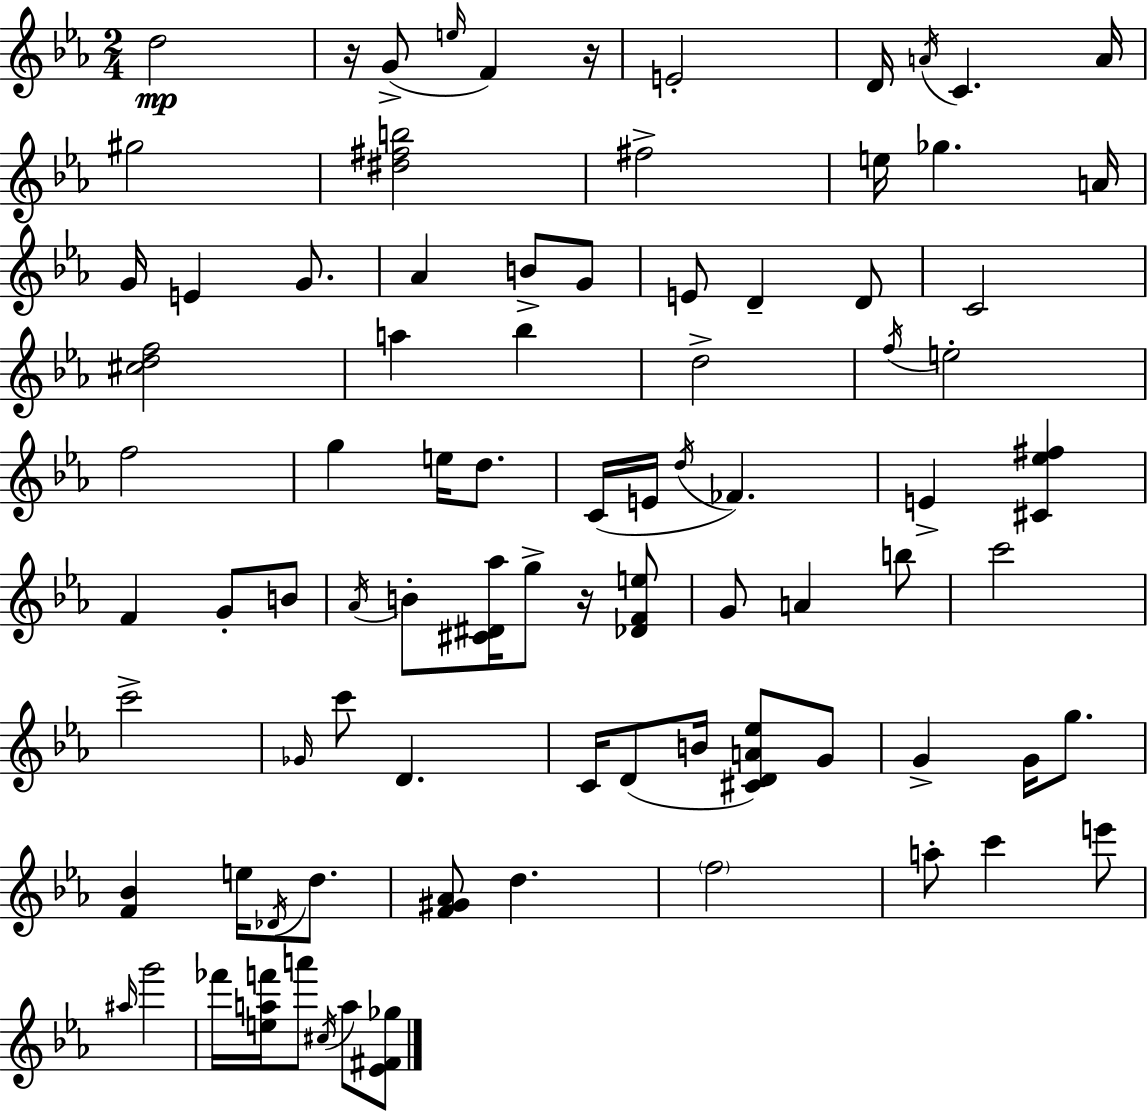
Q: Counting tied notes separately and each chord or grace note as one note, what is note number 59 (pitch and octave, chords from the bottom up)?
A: D4